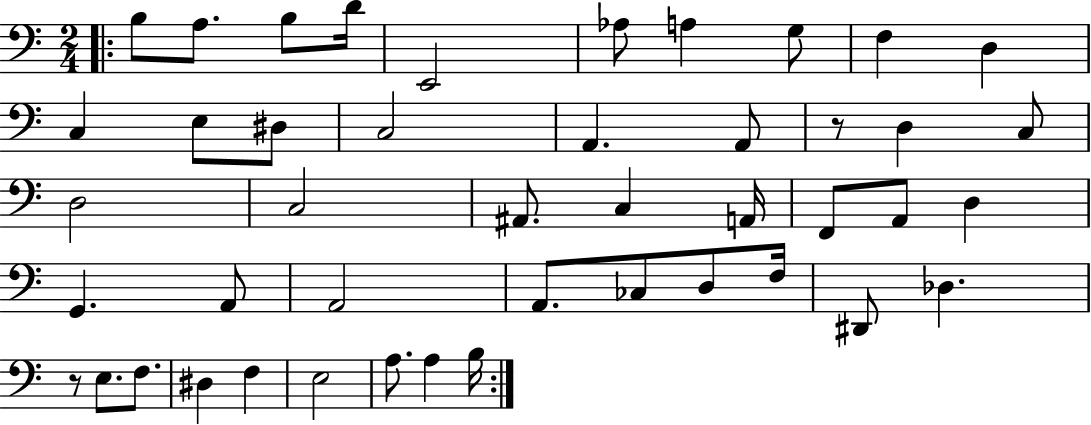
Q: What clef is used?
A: bass